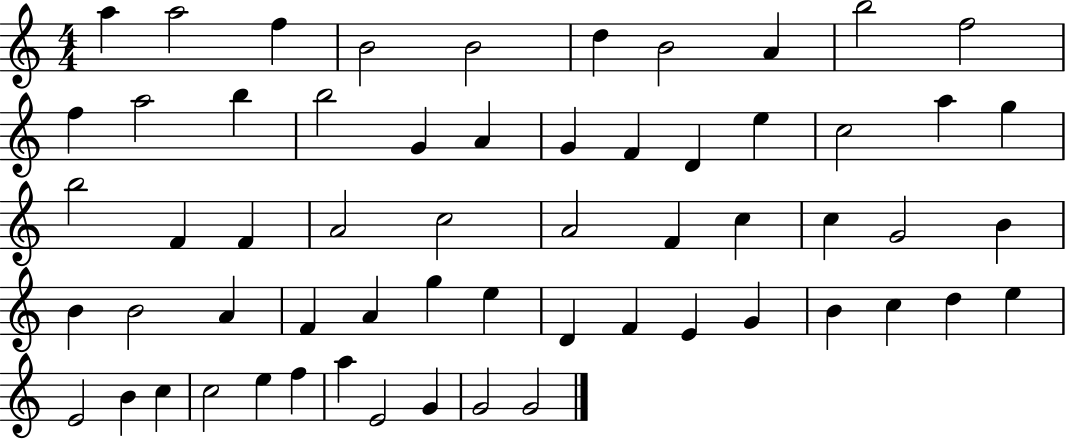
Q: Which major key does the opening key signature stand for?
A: C major